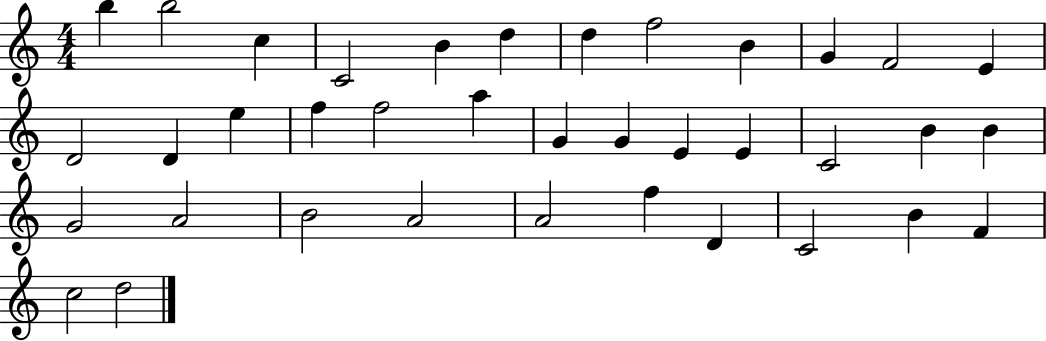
X:1
T:
M:4/4
L:1/8
K:C
b2 b4 c2 | C4 B2 d2 | d2 f4 B2 | G2 F4 E2 |
D4 D2 e2 | f2 f4 a2 | G2 G2 E2 E2 | C4 B2 B2 |
G4 A4 | B4 A4 | A4 f2 D2 | C4 B2 F2 |
c4 d4 |]